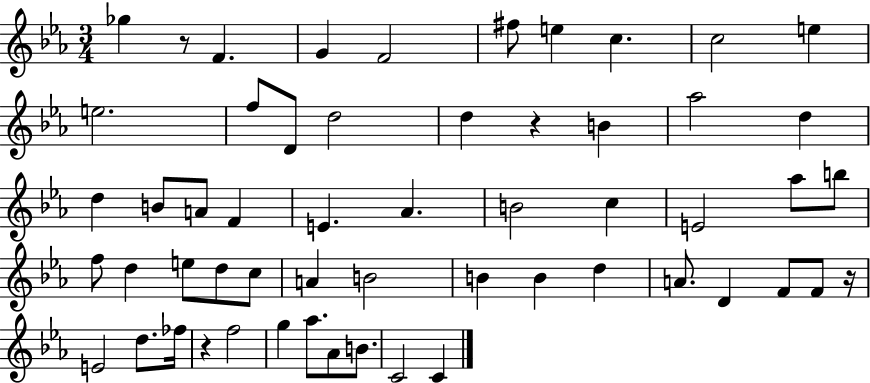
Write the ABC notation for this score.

X:1
T:
M:3/4
L:1/8
K:Eb
_g2 z F3 | G2 F4 | ^f =e2 c3 | c4 =e2 |
=e6 | f D d4 | d2 z2 =B2 | a4 d2 |
d2 =B =A F2 | =E3 A3 | =B4 c2 | =E4 a =b |
f d2 =e d c | =A2 =B4 | =B2 =B2 d2 | =A3/2 D2 F F z/2 |
=E4 d3/2 _f/2 | z2 f4 | g2 a3/2 A =B3/2 | C4 C2 |]